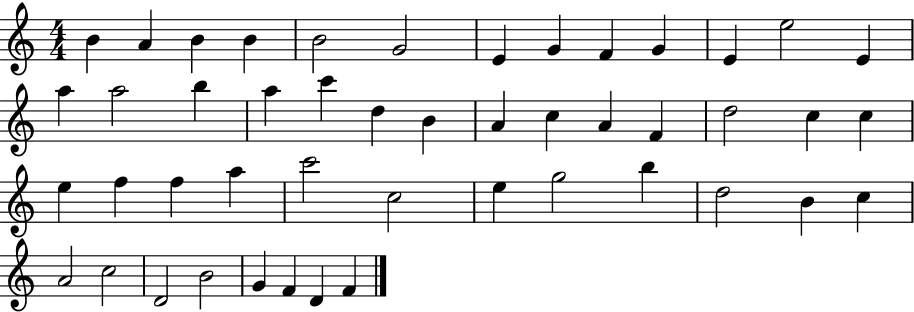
{
  \clef treble
  \numericTimeSignature
  \time 4/4
  \key c \major
  b'4 a'4 b'4 b'4 | b'2 g'2 | e'4 g'4 f'4 g'4 | e'4 e''2 e'4 | \break a''4 a''2 b''4 | a''4 c'''4 d''4 b'4 | a'4 c''4 a'4 f'4 | d''2 c''4 c''4 | \break e''4 f''4 f''4 a''4 | c'''2 c''2 | e''4 g''2 b''4 | d''2 b'4 c''4 | \break a'2 c''2 | d'2 b'2 | g'4 f'4 d'4 f'4 | \bar "|."
}